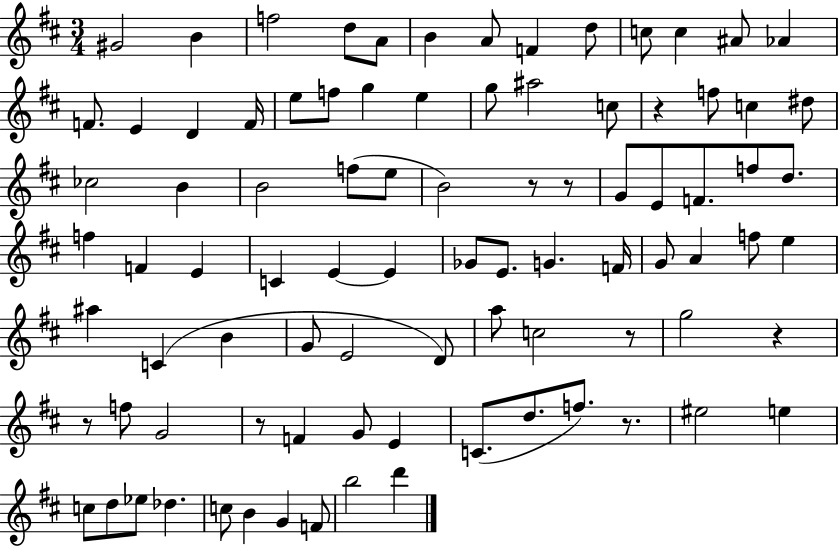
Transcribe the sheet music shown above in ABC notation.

X:1
T:
M:3/4
L:1/8
K:D
^G4 B2 | =f4 d A | B2 A =F2 d | =c =c2 ^A _A2 |
=F3/2 E2 D2 =F/2 | e =f g2 e2 | g ^a4 =c | z2 =f =c2 ^d |
_c4 B2 | B4 (=f e | B4) z z | G E =F3/2 =f d3/2 |
=f2 =F2 E2 | =C2 E2- E2 | _G E3/2 =G3 =F/2 | G A2 =f e2 |
^a2 (=C2 B2 | G E4 D) | a =c4 z | g4 z2 |
z =f G4 | z =F2 G E2 | (=C3/2 d3/2 =f3/2) z3/2 | ^e4 =e2 |
=c d _e _d3 | =c B2 G2 =F | b4 d'2 |]